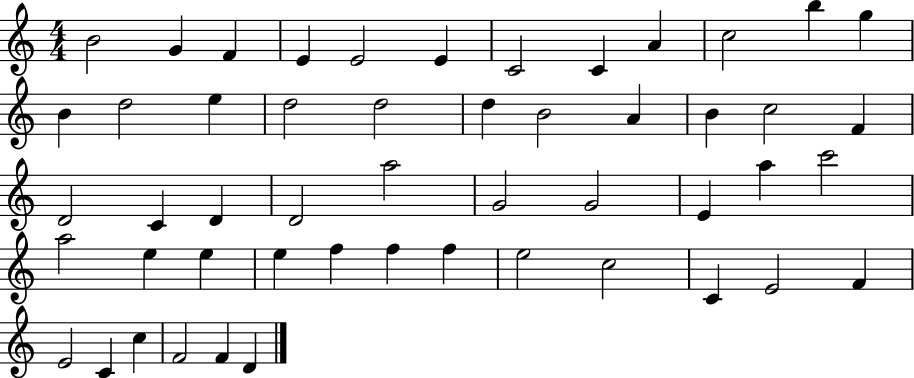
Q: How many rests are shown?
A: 0